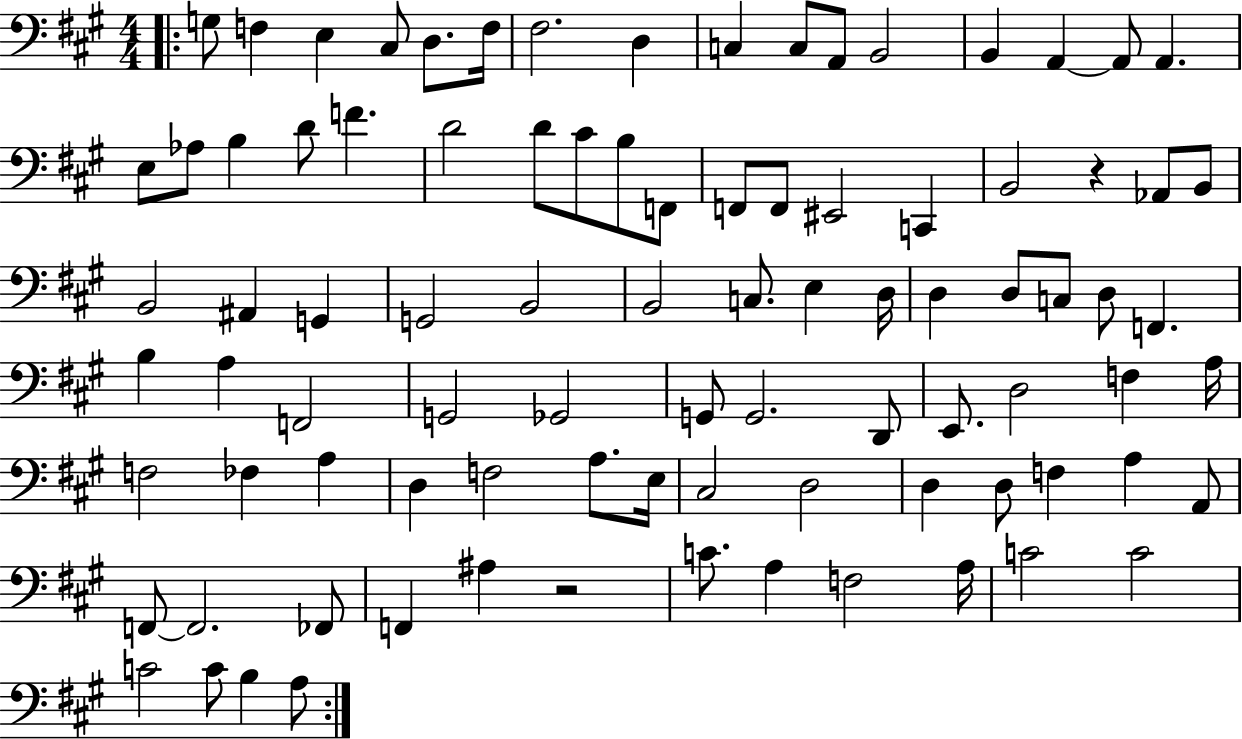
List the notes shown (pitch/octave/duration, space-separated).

G3/e F3/q E3/q C#3/e D3/e. F3/s F#3/h. D3/q C3/q C3/e A2/e B2/h B2/q A2/q A2/e A2/q. E3/e Ab3/e B3/q D4/e F4/q. D4/h D4/e C#4/e B3/e F2/e F2/e F2/e E#2/h C2/q B2/h R/q Ab2/e B2/e B2/h A#2/q G2/q G2/h B2/h B2/h C3/e. E3/q D3/s D3/q D3/e C3/e D3/e F2/q. B3/q A3/q F2/h G2/h Gb2/h G2/e G2/h. D2/e E2/e. D3/h F3/q A3/s F3/h Fb3/q A3/q D3/q F3/h A3/e. E3/s C#3/h D3/h D3/q D3/e F3/q A3/q A2/e F2/e F2/h. Fb2/e F2/q A#3/q R/h C4/e. A3/q F3/h A3/s C4/h C4/h C4/h C4/e B3/q A3/e